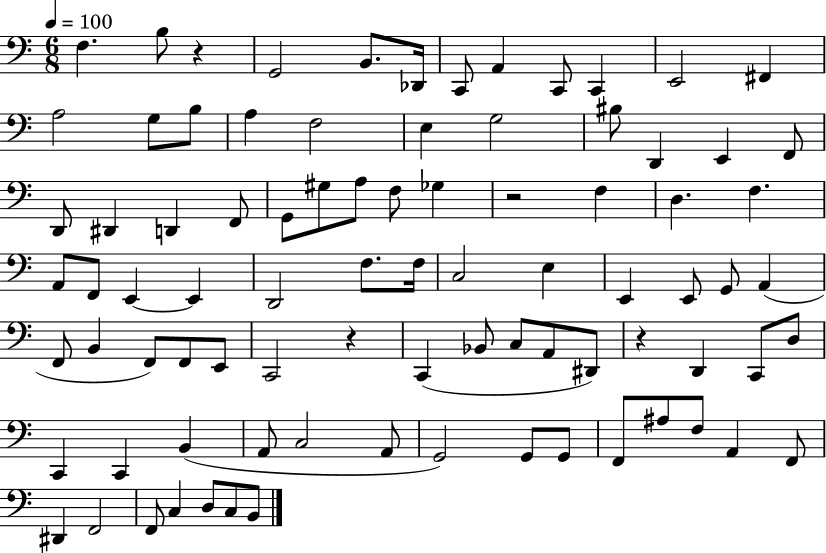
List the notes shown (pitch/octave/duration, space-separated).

F3/q. B3/e R/q G2/h B2/e. Db2/s C2/e A2/q C2/e C2/q E2/h F#2/q A3/h G3/e B3/e A3/q F3/h E3/q G3/h B#3/e D2/q E2/q F2/e D2/e D#2/q D2/q F2/e G2/e G#3/e A3/e F3/e Gb3/q R/h F3/q D3/q. F3/q. A2/e F2/e E2/q E2/q D2/h F3/e. F3/s C3/h E3/q E2/q E2/e G2/e A2/q F2/e B2/q F2/e F2/e E2/e C2/h R/q C2/q Bb2/e C3/e A2/e D#2/e R/q D2/q C2/e D3/e C2/q C2/q B2/q A2/e C3/h A2/e G2/h G2/e G2/e F2/e A#3/e F3/e A2/q F2/e D#2/q F2/h F2/e C3/q D3/e C3/e B2/e